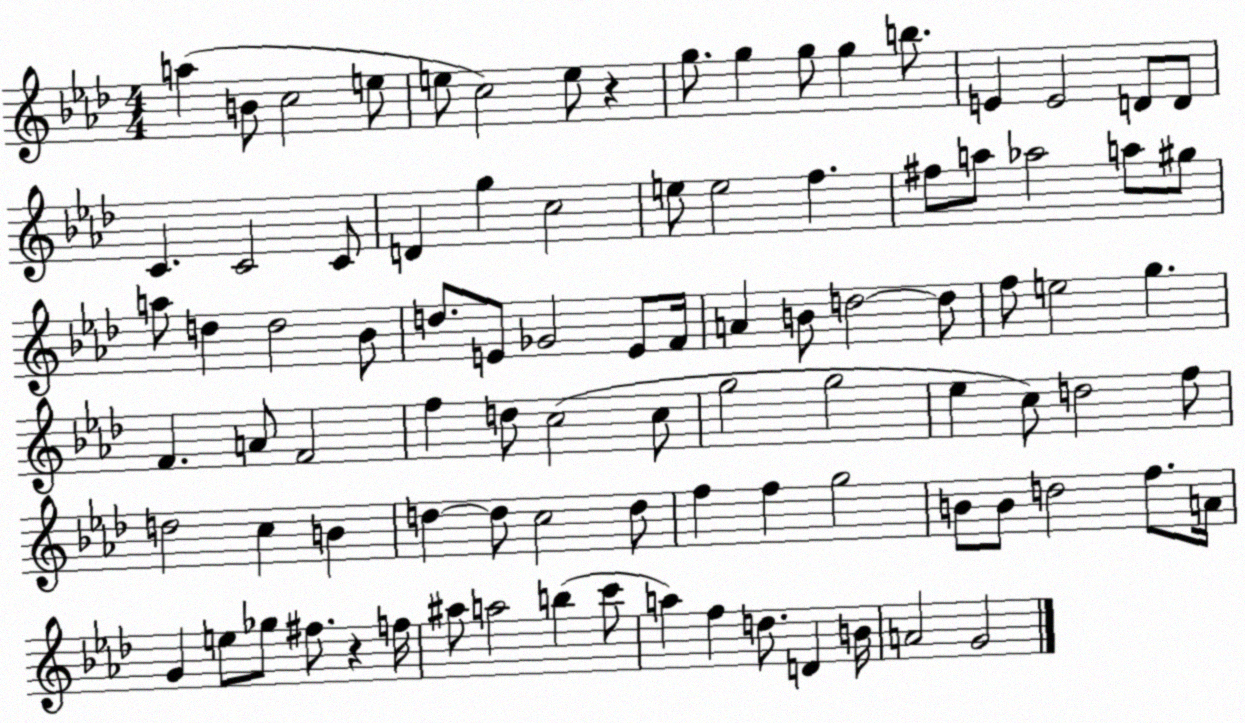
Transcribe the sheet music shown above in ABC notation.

X:1
T:
M:4/4
L:1/8
K:Ab
(=a2 =B c4 =e | =e c4) =e z2 | g3/2 g2 g g2 =b3/2 | =E2 =E4 =D =D |
C3 C4 C | =D2 g2 c4 | =e =e4 f3 | ^f =a _a4 =a ^g |
=a =d2 =d4 B | =d3/2 =E _G4 =E F/2 | =A2 =B =d4- =d | f =e4 g3 |
F3 =A F4 | f2 =d (c4 c | g4 g4 | e2 c) =d4 f |
=d4 c2 =B2 | =d2- =d c4 =d | f2 f2 g4 | =B =B =d4 f3/2 =A/2 |
G2 =e _g ^f3/2 z2 =f/2 | ^a =a4 (=b2 c' | =a2) f2 =d3/2 =D2 =B/2 | =A4 G4 |]